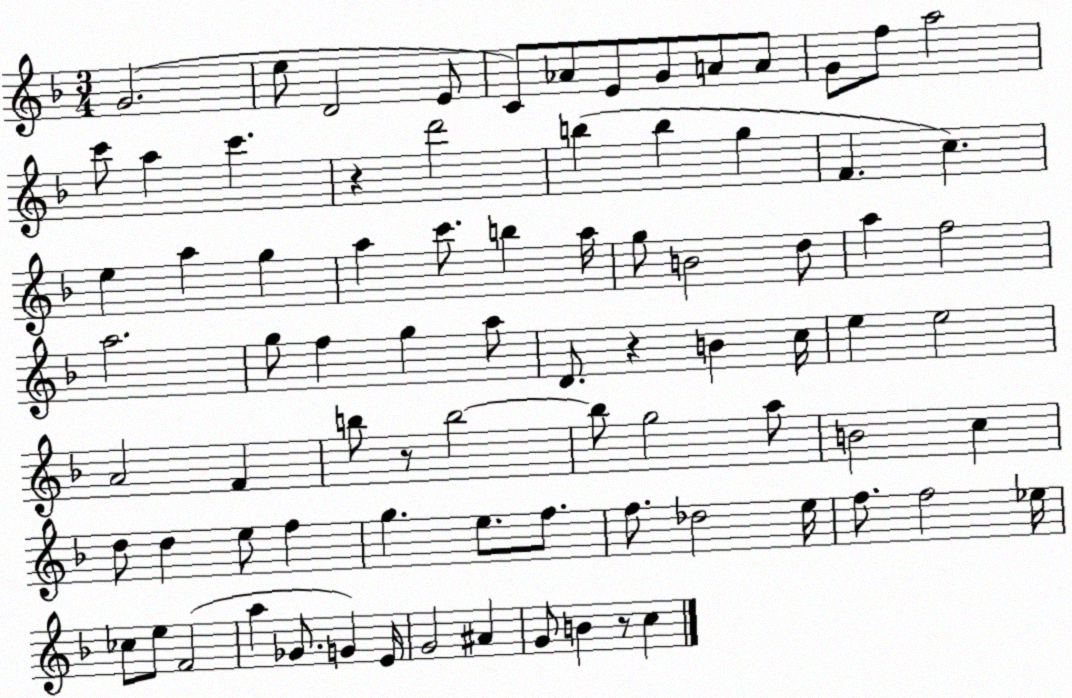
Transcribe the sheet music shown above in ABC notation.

X:1
T:
M:3/4
L:1/8
K:F
(G6 | e D4 E | C) _A E G =A =A | G f a4 |
c' a2 c'3 | z2 d'4 | (=b2 =b2 g2 | F3 c3) |
e2 a2 g2 | a2 c'3/2 =b2 a/2 | g =B4 d | a2 f4 |
a6 | g f2 g2 a | D3/2 z2 =B2 c/2 | e2 e4 |
A4 F2 | =b z =b4- | =b g4 a | =B4 c2 |
d d2 e f2 | g3 e3/2 f3/2 | f3/2 _d4 e/2 | f3/2 f4 _e/2 |
_c e (F4 | a2 _G3/2 =G2) E/2 | G4 ^A2 | G =B2 z c2 |]